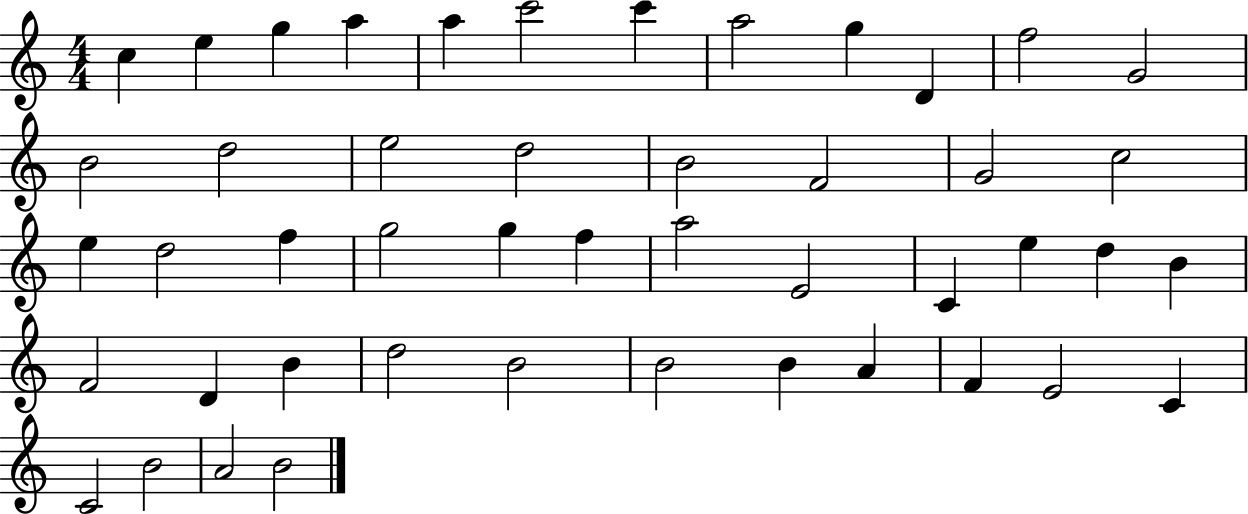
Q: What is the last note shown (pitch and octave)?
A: B4